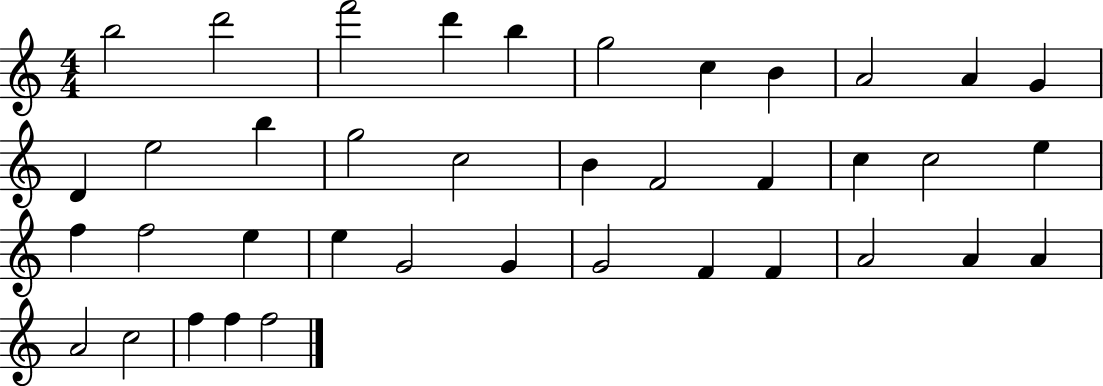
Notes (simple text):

B5/h D6/h F6/h D6/q B5/q G5/h C5/q B4/q A4/h A4/q G4/q D4/q E5/h B5/q G5/h C5/h B4/q F4/h F4/q C5/q C5/h E5/q F5/q F5/h E5/q E5/q G4/h G4/q G4/h F4/q F4/q A4/h A4/q A4/q A4/h C5/h F5/q F5/q F5/h